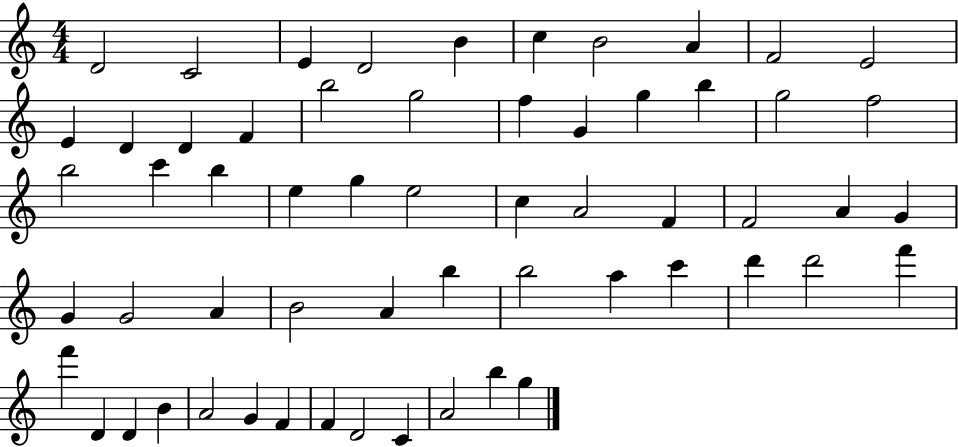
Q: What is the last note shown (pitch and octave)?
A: G5